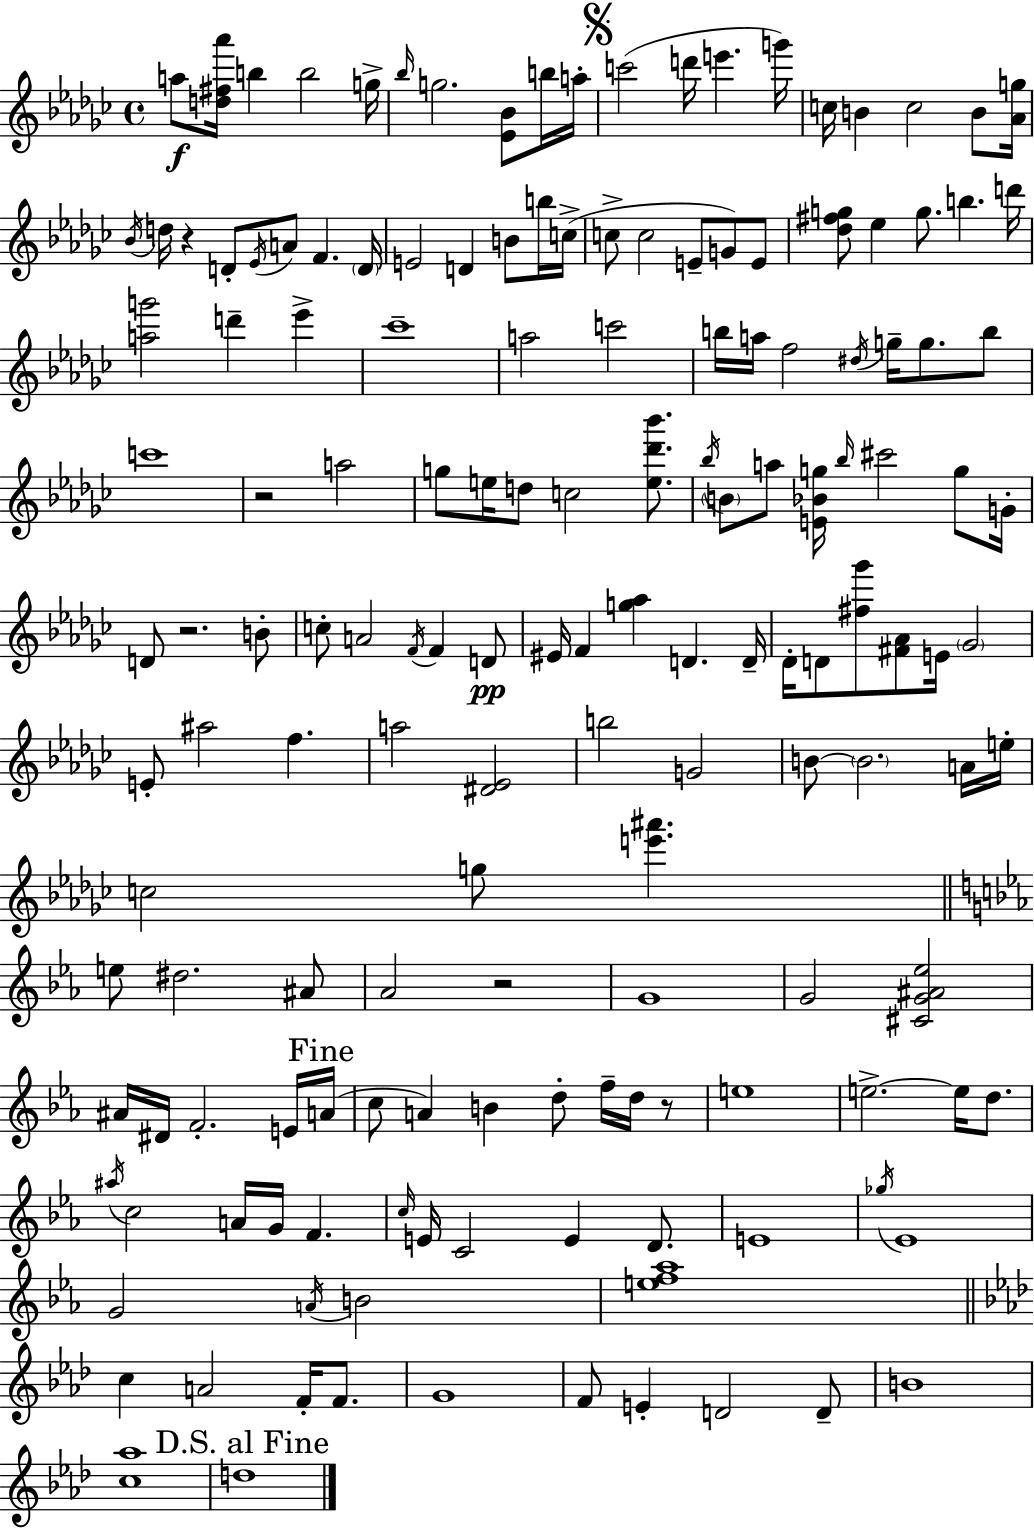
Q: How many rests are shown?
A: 5